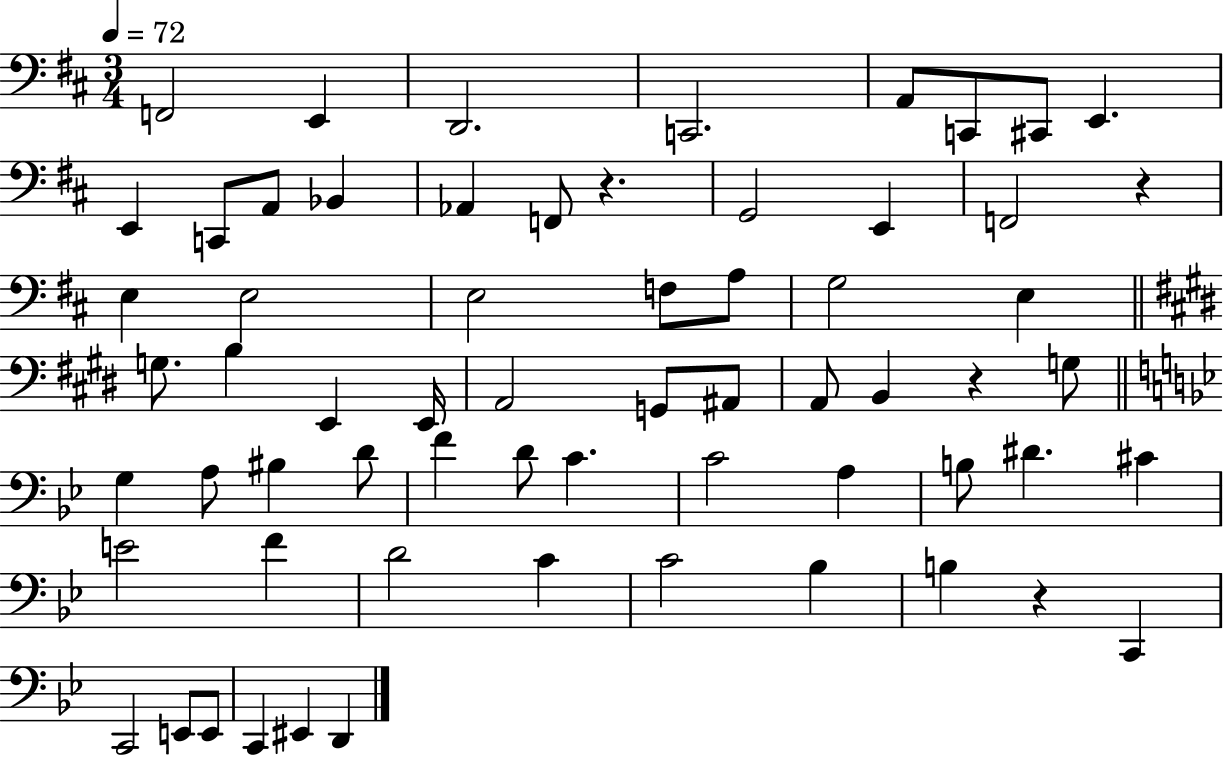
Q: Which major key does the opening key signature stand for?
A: D major